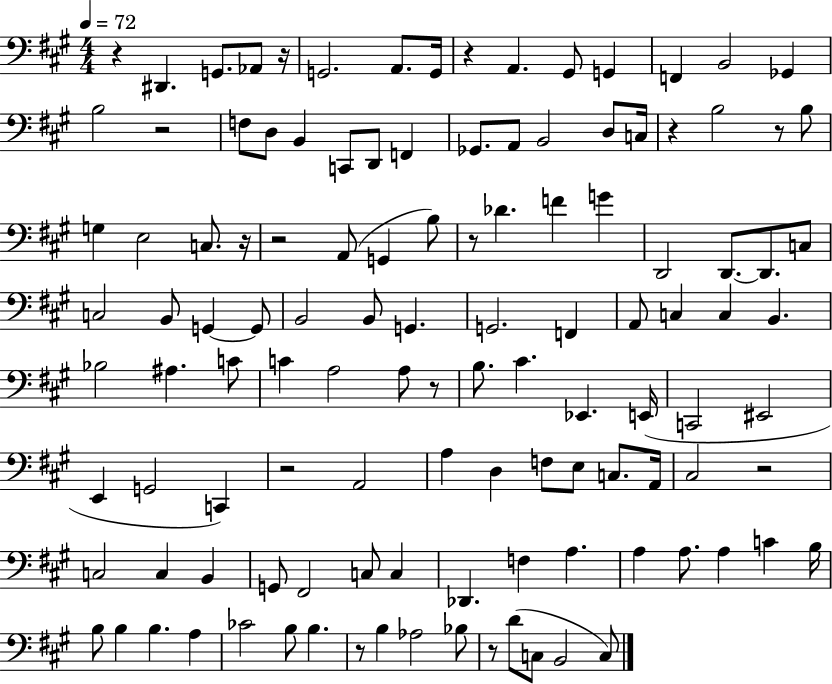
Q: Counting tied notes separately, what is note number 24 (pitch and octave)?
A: C3